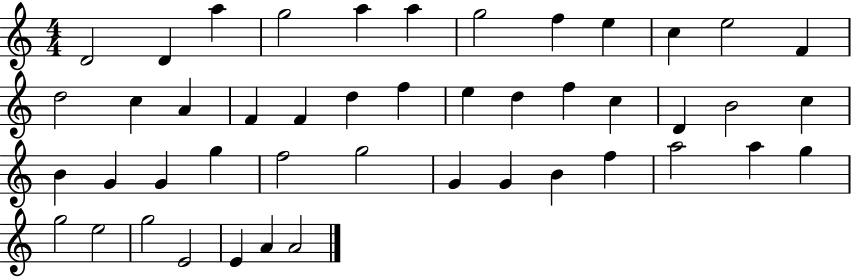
{
  \clef treble
  \numericTimeSignature
  \time 4/4
  \key c \major
  d'2 d'4 a''4 | g''2 a''4 a''4 | g''2 f''4 e''4 | c''4 e''2 f'4 | \break d''2 c''4 a'4 | f'4 f'4 d''4 f''4 | e''4 d''4 f''4 c''4 | d'4 b'2 c''4 | \break b'4 g'4 g'4 g''4 | f''2 g''2 | g'4 g'4 b'4 f''4 | a''2 a''4 g''4 | \break g''2 e''2 | g''2 e'2 | e'4 a'4 a'2 | \bar "|."
}